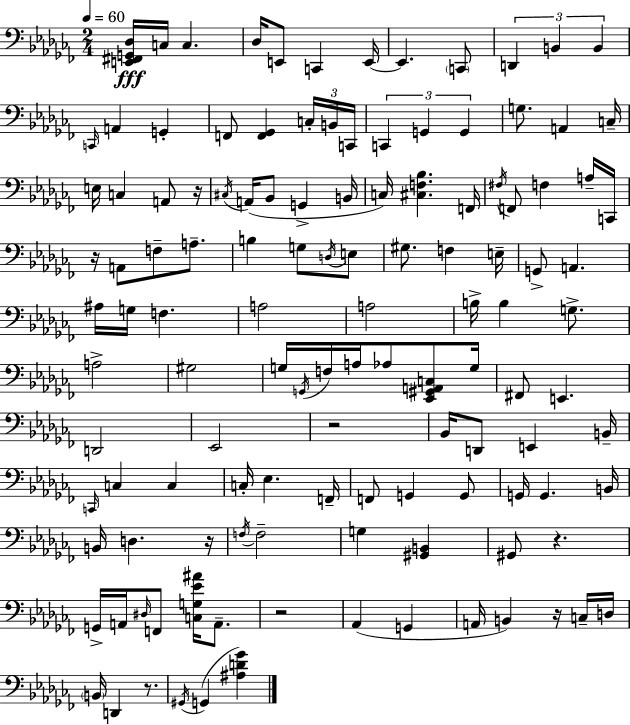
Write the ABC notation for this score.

X:1
T:
M:2/4
L:1/8
Q:1/4=60
K:Abm clef=bass
!fff![=E,,^F,,=G,,D,]/2 =C,/2 =C,3 | D,/2 =E,, =C,,2 =E,,/2- | =E,,3 =C,, | (3=D,,2 =B,,2 =B,,2 |
{=C,,/2} =A,,2 .=G,,2 | =F,, [=F,,G,,]2 (3.=C,/2 =B,,/2 =C,,/2 | (3=C,,2 =G,,2 =G,,2 | =G,3/2 =A,,2 !tenuto!=C,/2 |
=E,/2 =C,2 =A,, z/2 | {/^C,/2} (=A,,/2 B,, !accent!=G,,2 =B,,/2 | =C,/2) [^C,=F,B,]3 =F,,/2 | {/^F,/2} =F,, =F,2 !tenuto!=A,/2 =C,,/2 |
z/2 =A,, !tenuto!=F, !tenuto!=A,3/2 | =B,2 =G, {/=D,/2} =E, | ^G,3/2 =F,2 !tenuto!=E,/2 | !accent!=G,, =A,,3 |
^A,/2 =G,/2 =F,3 | =A,4 | =A,4 | !accent!=B,/2 =B,2 !accent!=G,3/2 |
!accent!=A,4 | ^G,4 | =G,/2 {/=G,,/2} =F,/2 =A,/2 _A, [E,,^G,,=A,,=C,] =G,/2 | ^F,, =E,,3 |
=D,,4 | E,,4 | z4 | B,,/2 =D,, =E,,2 !tenuto!=B,,/2 |
{=C,,/2} =C,2 =C,2 | .=C,/2 E,3 !tenuto!=F,,/2 | =F,, =G,,2 =G,, | =G,,/2 =G,,3 =B,,/2 |
=B,,/2 =D,3 z/2 | {/=F,/2} !tenuto!=F,4 | =G,2 [^G,,=B,,]2 | ^G,, z3 |
!accent!=G,,/2 =A,,/2 {^D,/2} =F,, [=C,=G,E^A]/2 !tenuto!=A,,3/2 | z4 | (A,,2 =G,,2 | =A,,/2 =B,,2) z/2 !tenuto!=C,/2 =D,/2 |
=B,,/2 =D,,2 z3/2 | {/^G,,/2} (=G,,2 [^A,=D_G]2) |]